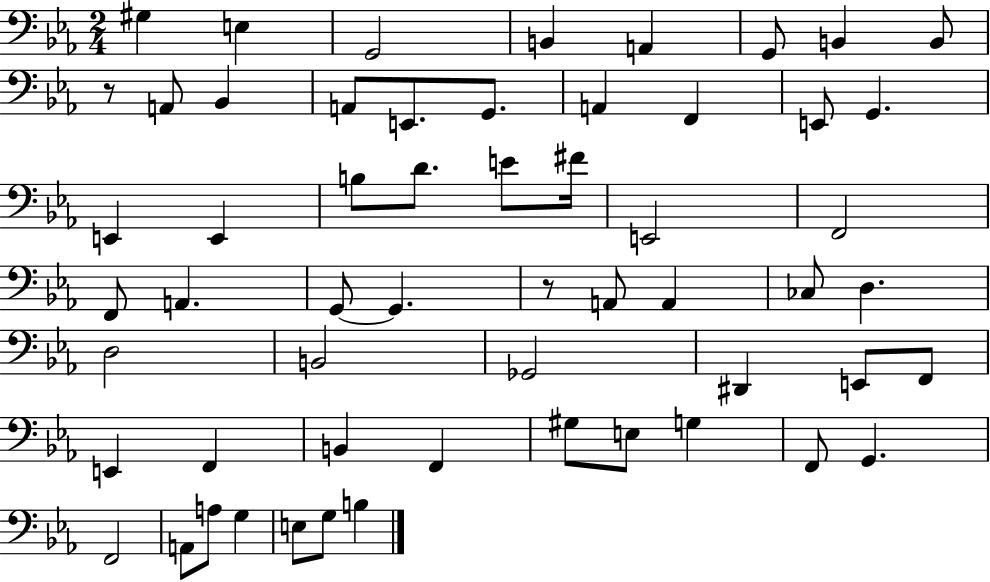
{
  \clef bass
  \numericTimeSignature
  \time 2/4
  \key ees \major
  gis4 e4 | g,2 | b,4 a,4 | g,8 b,4 b,8 | \break r8 a,8 bes,4 | a,8 e,8. g,8. | a,4 f,4 | e,8 g,4. | \break e,4 e,4 | b8 d'8. e'8 fis'16 | e,2 | f,2 | \break f,8 a,4. | g,8~ g,4. | r8 a,8 a,4 | ces8 d4. | \break d2 | b,2 | ges,2 | dis,4 e,8 f,8 | \break e,4 f,4 | b,4 f,4 | gis8 e8 g4 | f,8 g,4. | \break f,2 | a,8 a8 g4 | e8 g8 b4 | \bar "|."
}